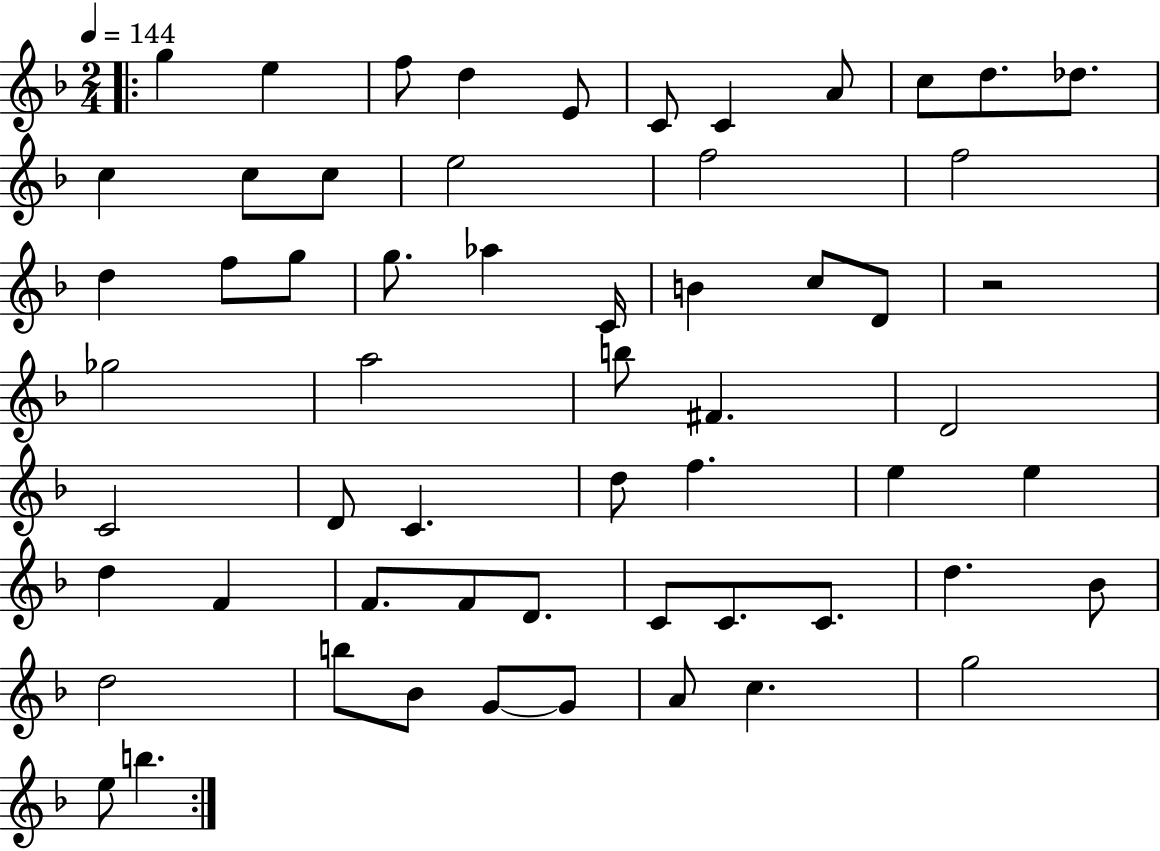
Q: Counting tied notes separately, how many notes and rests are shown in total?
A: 59